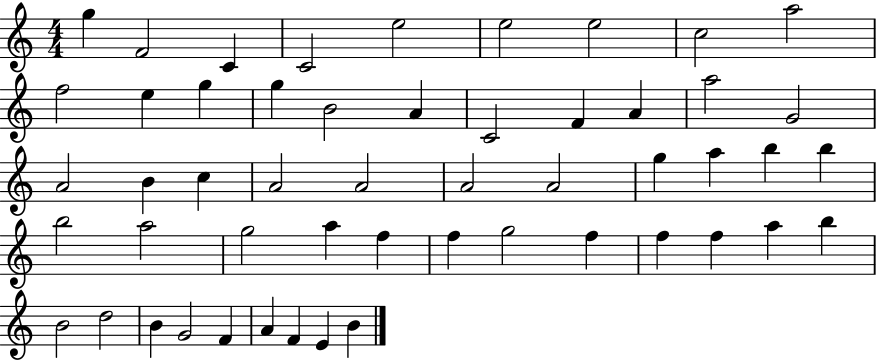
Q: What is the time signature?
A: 4/4